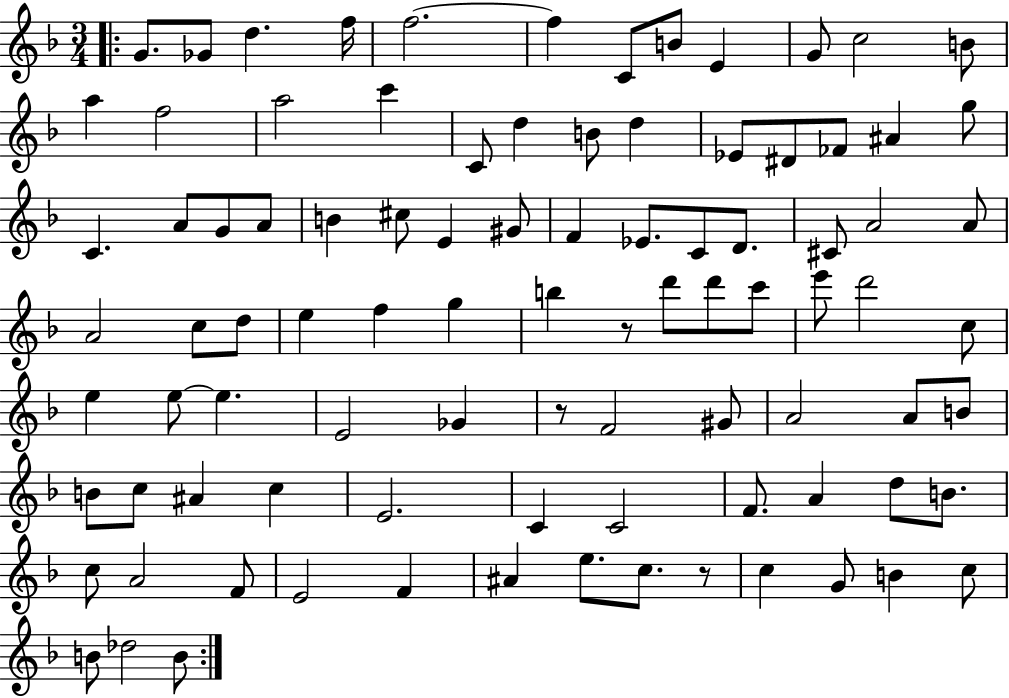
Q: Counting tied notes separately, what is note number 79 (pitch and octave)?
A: F4